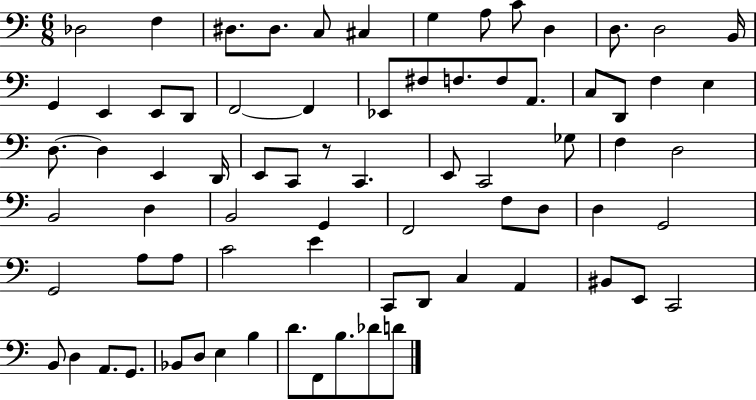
X:1
T:
M:6/8
L:1/8
K:C clef=bass
_D,4 F,2 | ^D,3/2 ^D,3/2 C, ^C,2 | G,2 A, C D,2 | D,3/2 D,4 B,,/2 |
G,,2 E,,2 E,, D,, | F,,4- F,,2 | _E,, ^F, =F,3/2 =F, A,,3/2 | C, D,, F,2 E,2 |
D,3/2- D,2 E,,2 D,,/2 | E,, C,, z C,,3 | E,, C,,4 _G, | F,2 D,4 |
B,,4 D,2 | B,,4 G,,2 | F,,4 F, D, | D,2 G,,4 |
G,,4 A, A, | C4 E2 | C,, D,, C,2 A,,2 | ^B,, E,, C,,4 |
B,, D,2 A,,3/2 G,,3/2 | _B,, D, E,2 =B,2 | D3/2 F,, B,3/2 _D =D |]